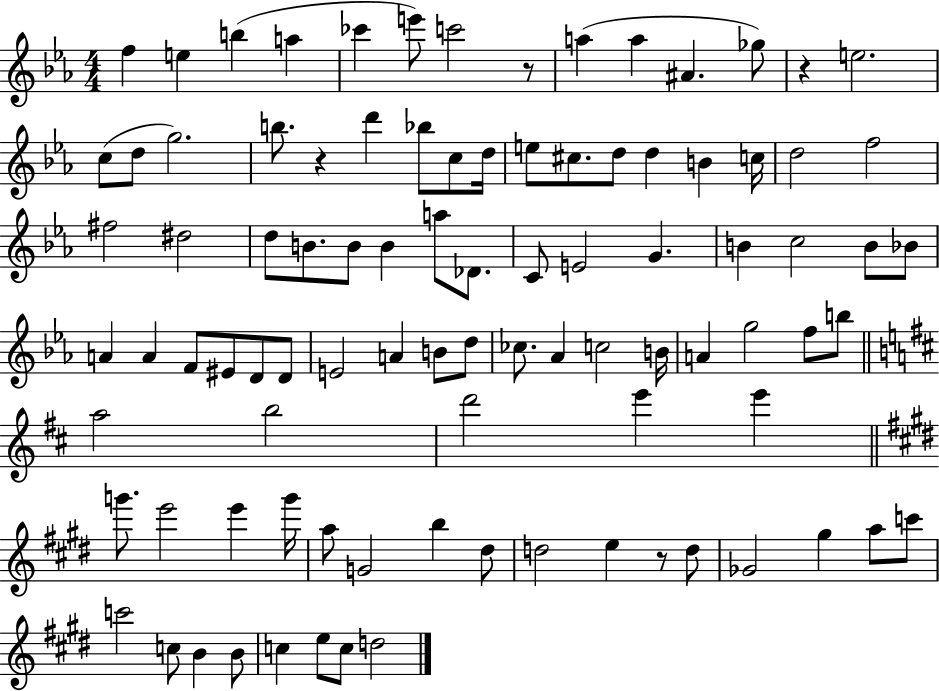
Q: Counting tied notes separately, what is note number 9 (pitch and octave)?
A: A5